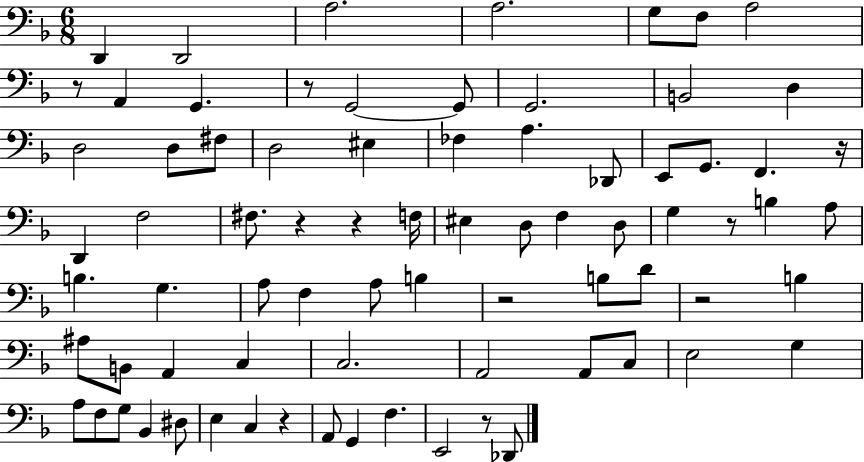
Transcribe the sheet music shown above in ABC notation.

X:1
T:
M:6/8
L:1/8
K:F clef=bass
D,,2 D,,4 | A,6 | A,6 | G, F, A,4 |
z A,,2 G,,3 | z G,,4- G,, | G,,6 | =B,,4 D,2 |
D,4 D, ^F, | D,4 ^E,2 | _F,2 A,3 _D,, | E,, G,,3/2 F,,3 z/2 |
D,,2 F,4 | ^F,3/2 z2 z2 =F,/2 | ^E,2 D, F,2 D, | G,2 z =B,2 A, |
=B,3 G,3 | A, F,2 A, =B,2 | z4 =B, D | z4 =B,2 |
^A, =B,, =A,,2 C,2 | C,6 | A,,4 A,, C, | E,4 G,2 |
A, F, G, B,,2 ^D, | E,2 C,2 z2 | A,, G,,2 F,3 | E,,4 z _D,, |]